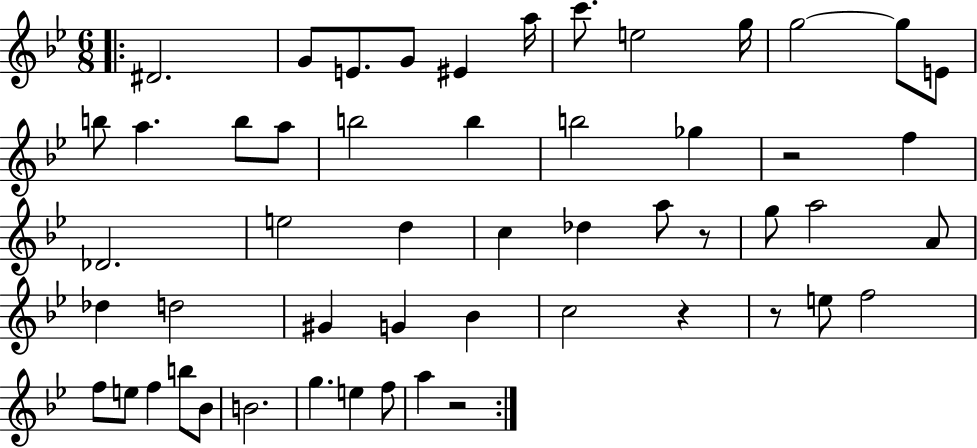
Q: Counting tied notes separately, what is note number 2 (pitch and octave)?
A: G4